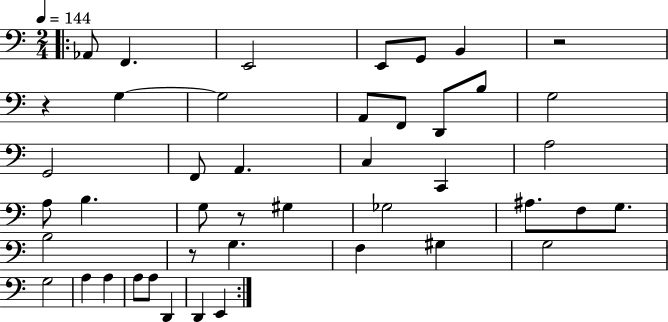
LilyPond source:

{
  \clef bass
  \numericTimeSignature
  \time 2/4
  \key c \major
  \tempo 4 = 144
  \repeat volta 2 { \bar ".|:" aes,8 f,4. | e,2 | e,8 g,8 b,4 | r2 | \break r4 g4~ | g2 | a,8 f,8 d,8 b8 | g2 | \break g,2 | f,8 a,4. | c4 c,4 | a2 | \break a8 b4. | g8 r8 gis4 | ges2 | ais8. f8 g8. | \break b2 | r8 g4. | f4 gis4 | g2 | \break g2 | a4 a4 | a8 a8 d,4 | d,4 e,4 | \break }
}